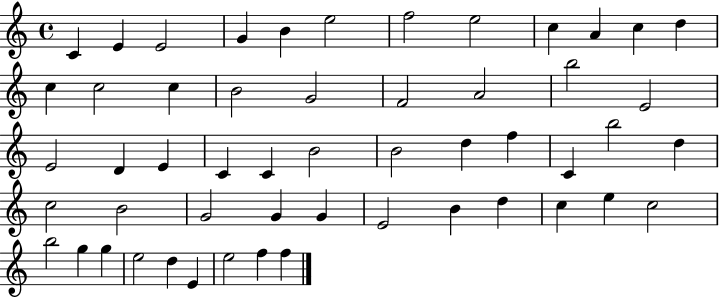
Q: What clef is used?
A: treble